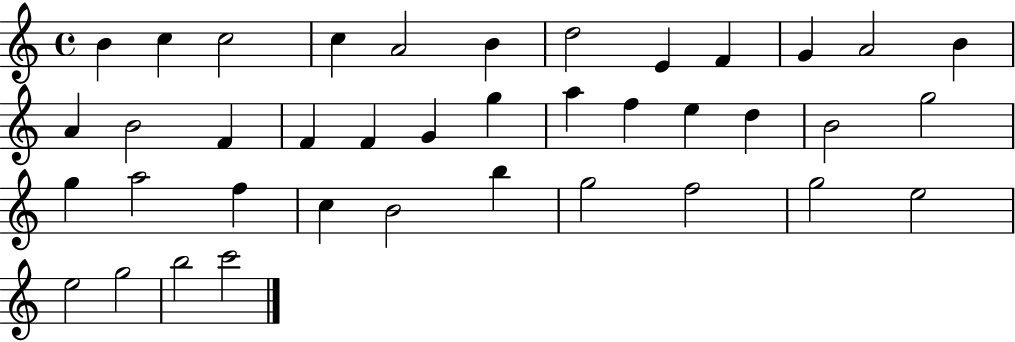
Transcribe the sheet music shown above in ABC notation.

X:1
T:
M:C
L:1/8
K:C
B2 c2 c4 | c2 A4 B2 | d4 E2 F2 | G2 A4 B2 |
A2 B4 F2 | F2 F2 G2 g2 | a2 f2 e2 d2 | B4 g4 |
g2 a4 f2 | c2 B4 b2 | g4 f4 | g4 e4 |
e4 g4 | b4 c'4 |]